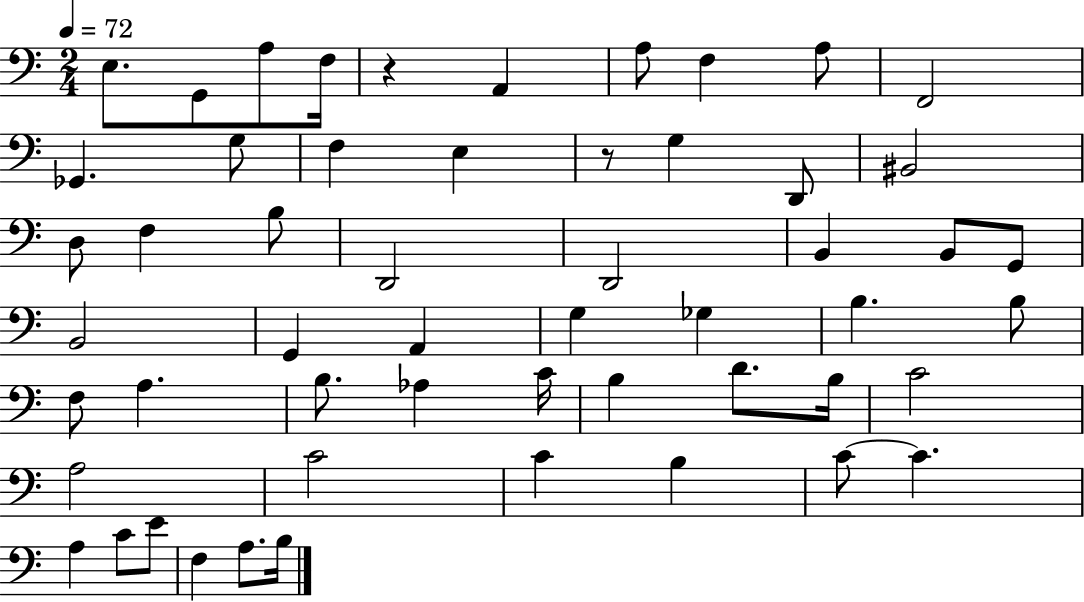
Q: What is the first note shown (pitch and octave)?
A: E3